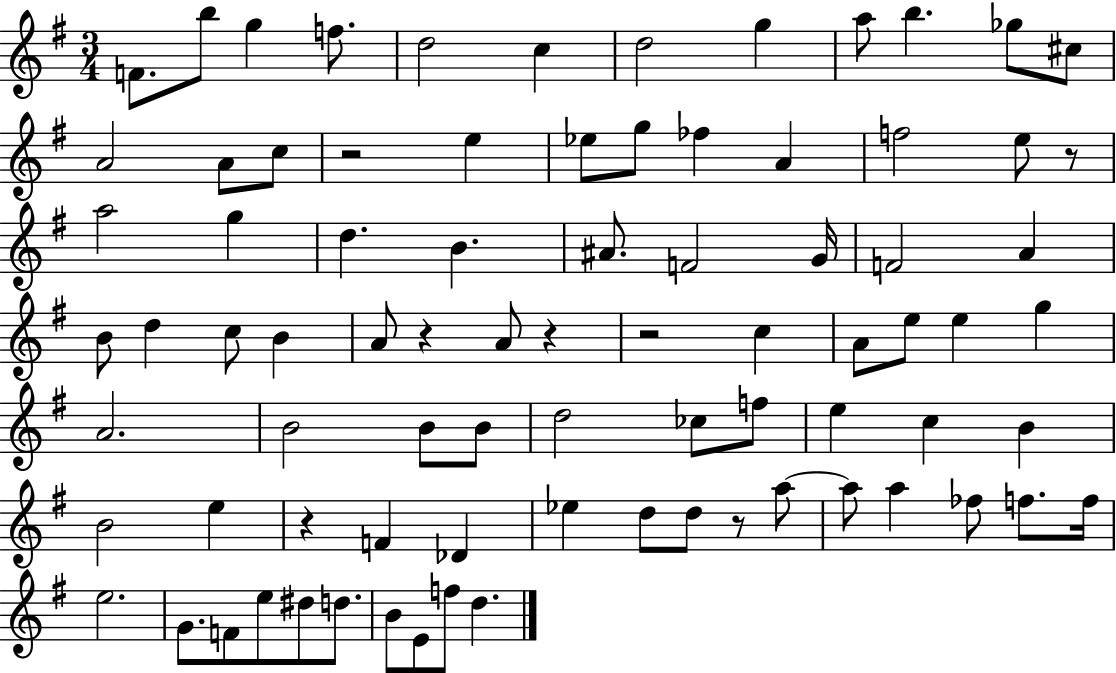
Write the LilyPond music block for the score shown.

{
  \clef treble
  \numericTimeSignature
  \time 3/4
  \key g \major
  f'8. b''8 g''4 f''8. | d''2 c''4 | d''2 g''4 | a''8 b''4. ges''8 cis''8 | \break a'2 a'8 c''8 | r2 e''4 | ees''8 g''8 fes''4 a'4 | f''2 e''8 r8 | \break a''2 g''4 | d''4. b'4. | ais'8. f'2 g'16 | f'2 a'4 | \break b'8 d''4 c''8 b'4 | a'8 r4 a'8 r4 | r2 c''4 | a'8 e''8 e''4 g''4 | \break a'2. | b'2 b'8 b'8 | d''2 ces''8 f''8 | e''4 c''4 b'4 | \break b'2 e''4 | r4 f'4 des'4 | ees''4 d''8 d''8 r8 a''8~ | a''8 a''4 fes''8 f''8. f''16 | \break e''2. | g'8. f'8 e''8 dis''8 d''8. | b'8 e'8 f''8 d''4. | \bar "|."
}